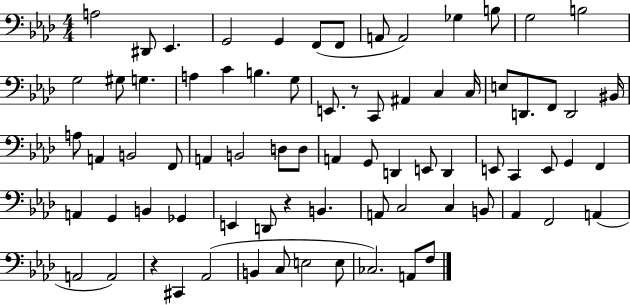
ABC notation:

X:1
T:
M:4/4
L:1/8
K:Ab clef=bass
=A,4 ^D,, E,,3 | G,,4 G,,2 (F,, F,, | =A,, =A,,4) _G,2 =B, | G,4 =B,4 |
G,4 ^G, =G,3 | =A,2 C2 =B,3 G, | =E,,3/2 z C,, ^A,,2 C,2 C,/2 | =E, =D,,3/2 F,, =D,,4 ^B,,/2 |
=A, =A,,2 =B,,4 F,, | =A,,2 =B,,4 =D, =D, | =A,,2 G,, =D,,2 =E,, =D,,2 | =E,, C,,2 =E,, G,,2 F,,2 |
=A,,2 G,,2 =B,,2 _G,,2 | =E,,2 =D,, z2 =B,,3 | =A,, C,4 C,2 =B,, | A,,2 F,,4 (=A,,2 |
=A,,4 =A,,4) | z2 ^C,,2 (A,,4 | =B,,2 C, =E,4 =E, | _C,6) =A,, F, |]